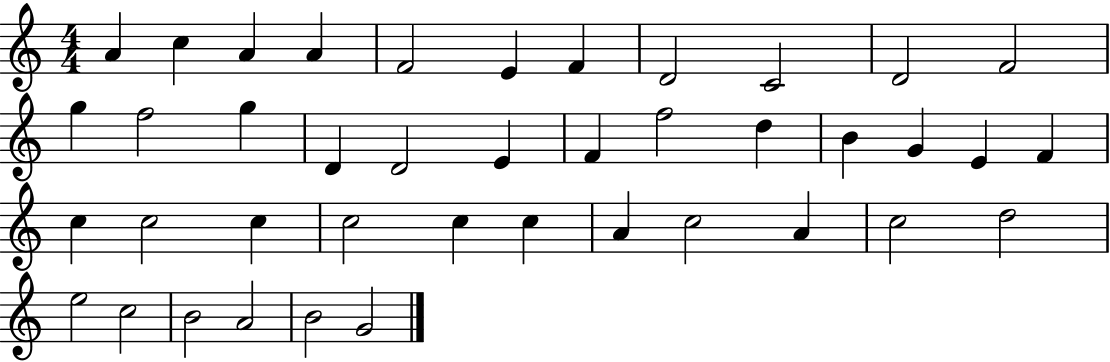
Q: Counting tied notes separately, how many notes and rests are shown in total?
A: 41